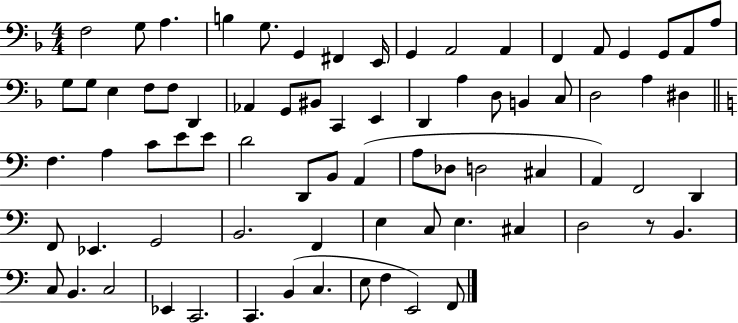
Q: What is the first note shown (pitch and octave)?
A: F3